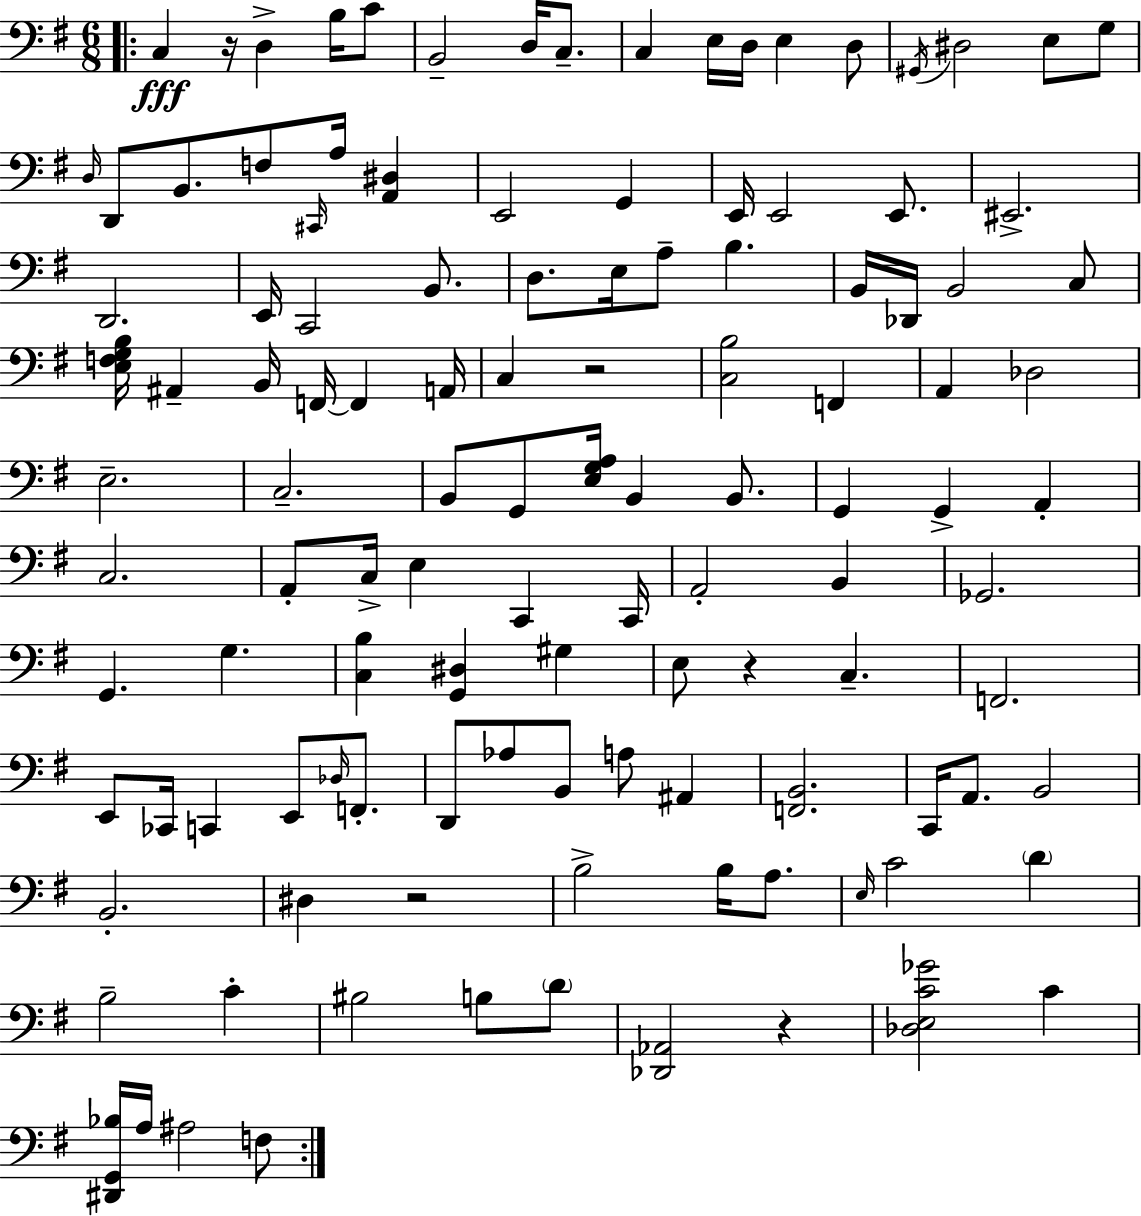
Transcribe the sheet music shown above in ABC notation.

X:1
T:
M:6/8
L:1/8
K:Em clef=bass
|: !fff!C,2 z/2 !accent!D,2 B,/2 C | !tenuto!B,,4 D,/2 !tenuto!C,3/2 | C,2 E,/2 D,/2 E,2 D, | {/^G,,/2} ^D,4 E, =G, |
{D,/2} D,, B,,3/2 =F, {^C,,/2} A,/2 [A,,^D,]2 | E,,4 G,,2 | E,,/2 E,,4 E,,3/2 | !accent!^E,,6 |
D,,6 | E,,/2 C,,4 B,,3/2 | D,3/2 E,/2 !tenuto!A, B,3 | B,,/2 _D,,/2 B,,4 C, |
[E,=F,G,B,]/2 !tenuto!^A,,2 B,,/2 =F,,/2- =F,,2 =A,,/2 | C,2 z4 | [C,B,]4 =F,,2 | A,,2 _D,4 |
!tenuto!E,6 | !tenuto!C,6 | B,, G,, [E,G,A,]/2 B,,2 B,,3/2 | G,,2 !accent!G,,2 .A,,2 |
C,6 | .A,, !accent!C,/2 E,2 C,,2 C,,/2 | .A,,4 B,,2 | _G,,6 |
G,,3 G,3 | [C,B,]2 [G,,^D,]2 ^G,2 | E, z2 !tenuto!C,3 | =F,,6 |
E,, _C,,/2 =C,,2 E,, {_D,/2} .=F,,3/2 | D,, _A, B,, =A, ^A,,2 | [=F,,B,,]6 | C,,/2 A,,3/2 B,,4 |
.B,,6 | ^D,2 z4 | !accent!B,4 B,/2 A,3/2 | {E,/2} C4 D2 |
!tenuto!B,4 .C2 | ^B,4 =B, D | [_D,,_A,,]4 z2 | [_D,E,C_G]4 C2 |
[^D,,G,,_B,]/2 A,/2 ^A,4 =F, :|